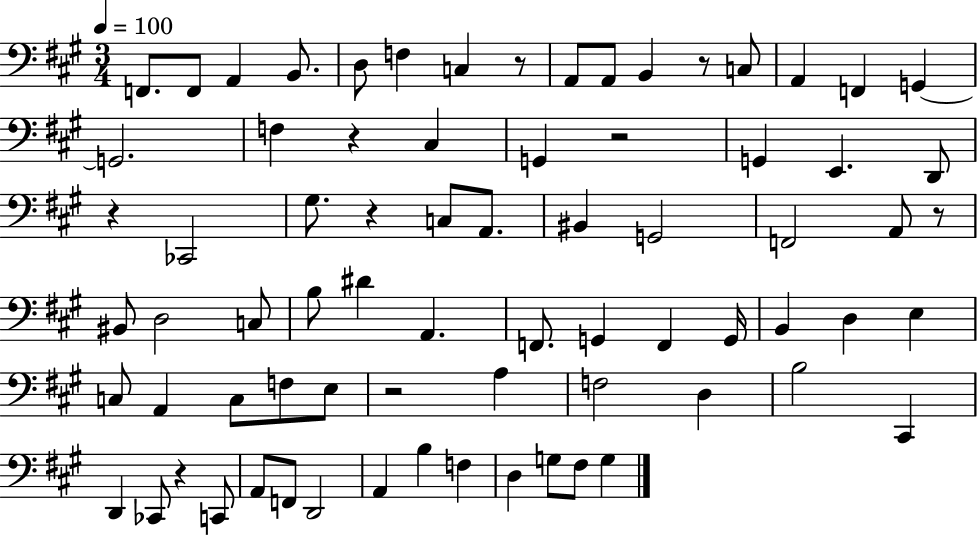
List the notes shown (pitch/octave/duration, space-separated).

F2/e. F2/e A2/q B2/e. D3/e F3/q C3/q R/e A2/e A2/e B2/q R/e C3/e A2/q F2/q G2/q G2/h. F3/q R/q C#3/q G2/q R/h G2/q E2/q. D2/e R/q Cb2/h G#3/e. R/q C3/e A2/e. B#2/q G2/h F2/h A2/e R/e B#2/e D3/h C3/e B3/e D#4/q A2/q. F2/e. G2/q F2/q G2/s B2/q D3/q E3/q C3/e A2/q C3/e F3/e E3/e R/h A3/q F3/h D3/q B3/h C#2/q D2/q Cb2/e R/q C2/e A2/e F2/e D2/h A2/q B3/q F3/q D3/q G3/e F#3/e G3/q